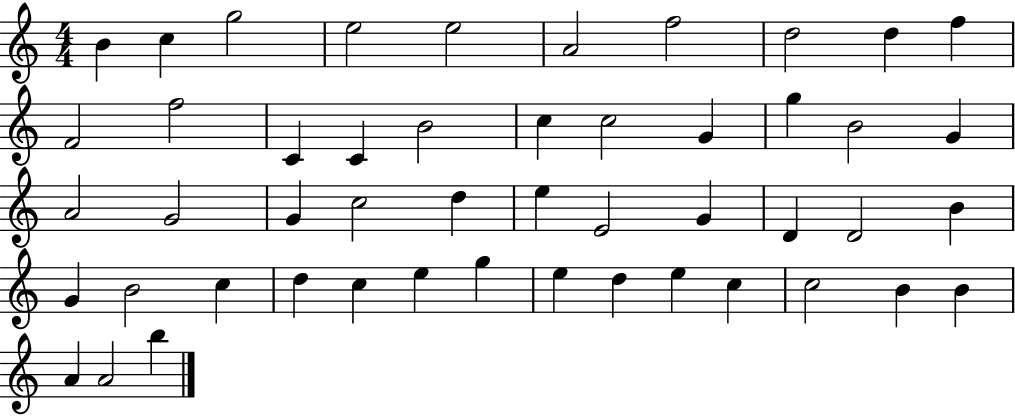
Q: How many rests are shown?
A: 0